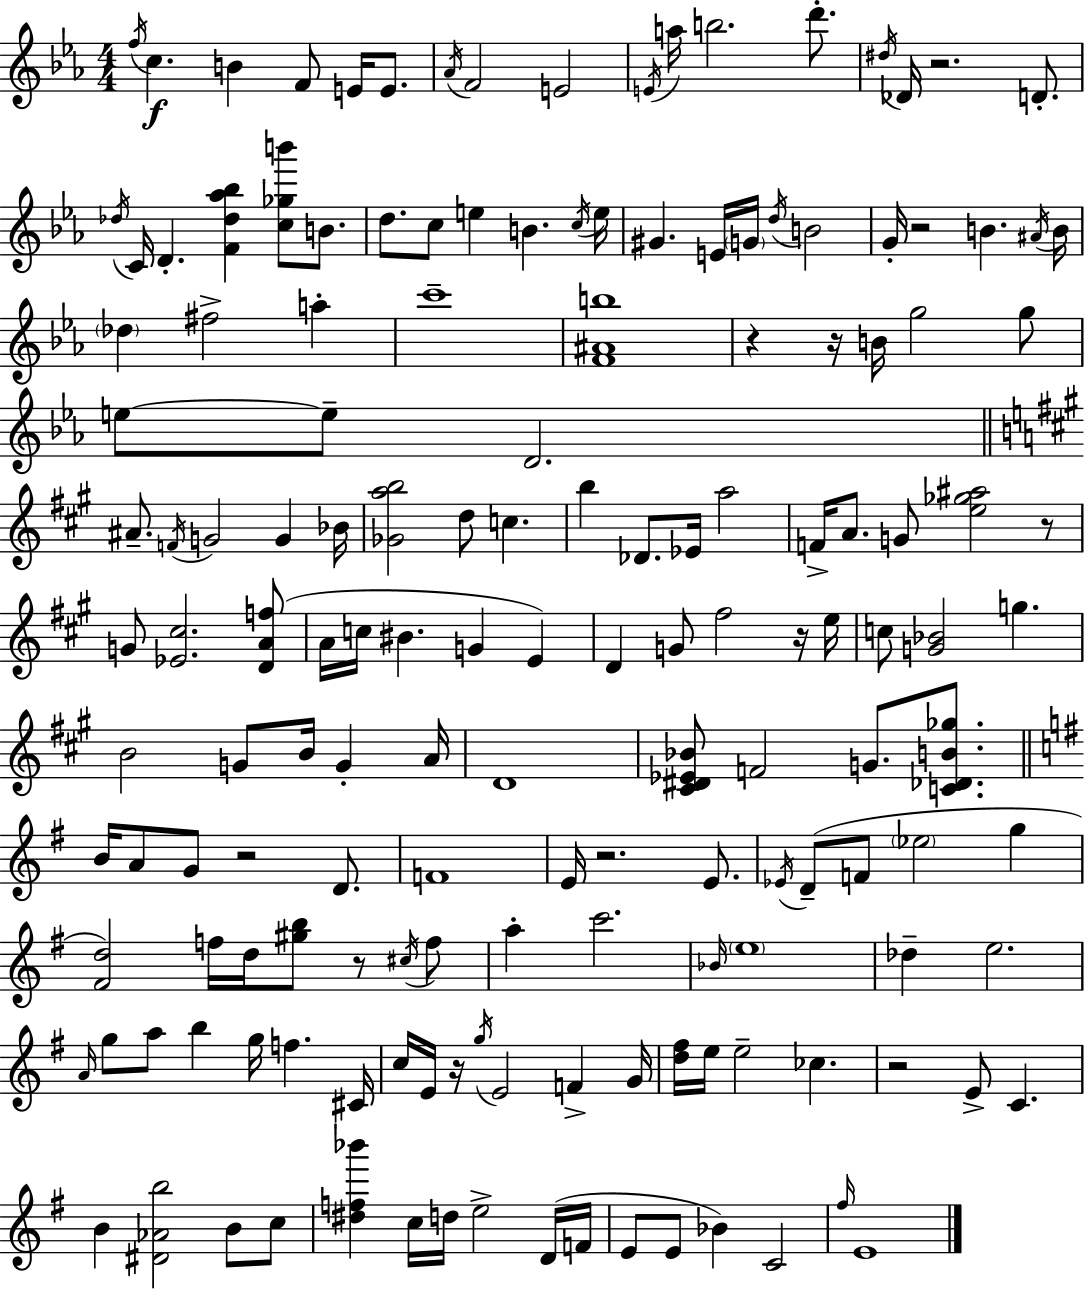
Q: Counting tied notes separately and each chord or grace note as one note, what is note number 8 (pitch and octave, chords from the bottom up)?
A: F4